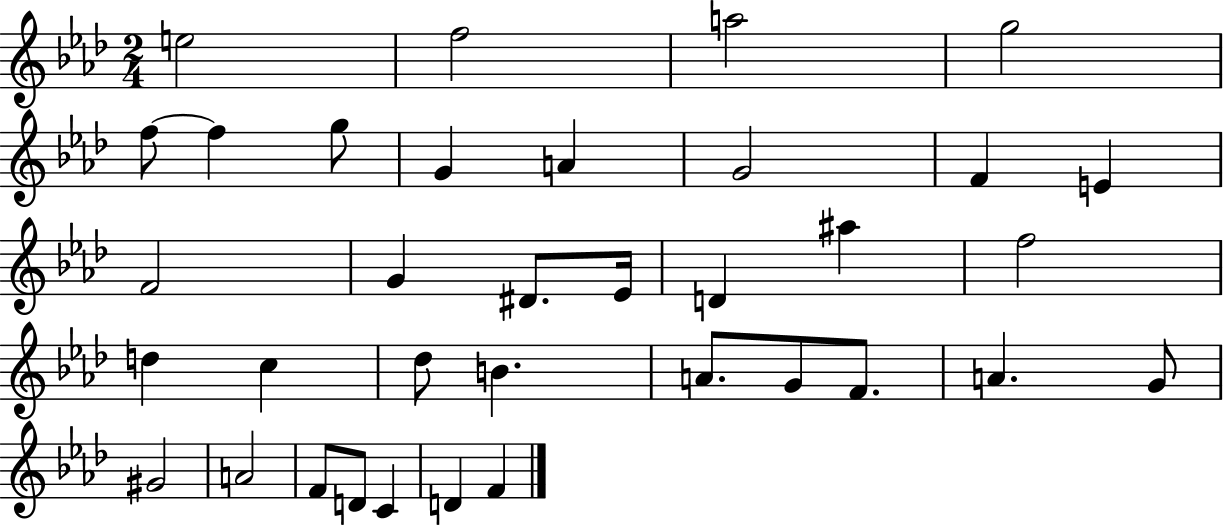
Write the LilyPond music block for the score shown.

{
  \clef treble
  \numericTimeSignature
  \time 2/4
  \key aes \major
  e''2 | f''2 | a''2 | g''2 | \break f''8~ f''4 g''8 | g'4 a'4 | g'2 | f'4 e'4 | \break f'2 | g'4 dis'8. ees'16 | d'4 ais''4 | f''2 | \break d''4 c''4 | des''8 b'4. | a'8. g'8 f'8. | a'4. g'8 | \break gis'2 | a'2 | f'8 d'8 c'4 | d'4 f'4 | \break \bar "|."
}